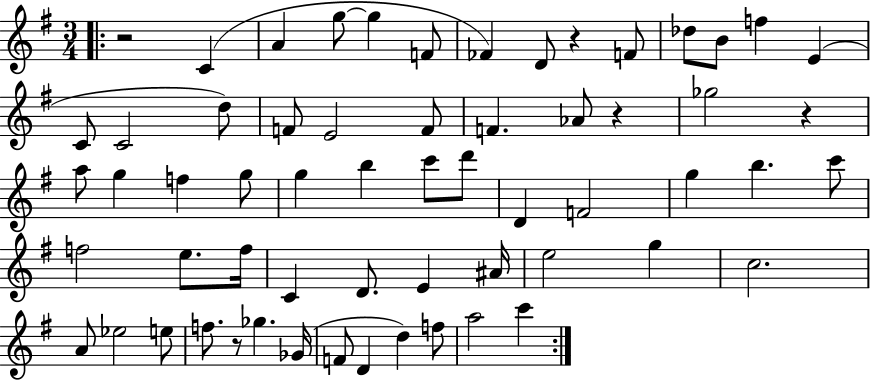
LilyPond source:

{
  \clef treble
  \numericTimeSignature
  \time 3/4
  \key g \major
  \repeat volta 2 { \bar ".|:" r2 c'4( | a'4 g''8~ g''4 f'8 | fes'4) d'8 r4 f'8 | des''8 b'8 f''4 e'4( | \break c'8 c'2 d''8) | f'8 e'2 f'8 | f'4. aes'8 r4 | ges''2 r4 | \break a''8 g''4 f''4 g''8 | g''4 b''4 c'''8 d'''8 | d'4 f'2 | g''4 b''4. c'''8 | \break f''2 e''8. f''16 | c'4 d'8. e'4 ais'16 | e''2 g''4 | c''2. | \break a'8 ees''2 e''8 | f''8. r8 ges''4. ges'16( | f'8 d'4 d''4) f''8 | a''2 c'''4 | \break }
}